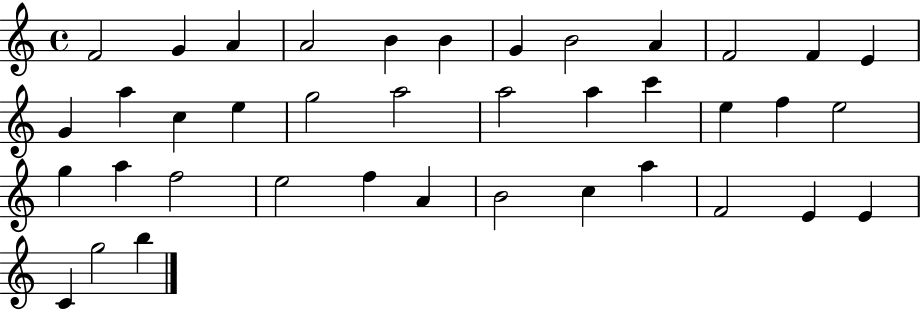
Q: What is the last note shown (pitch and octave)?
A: B5